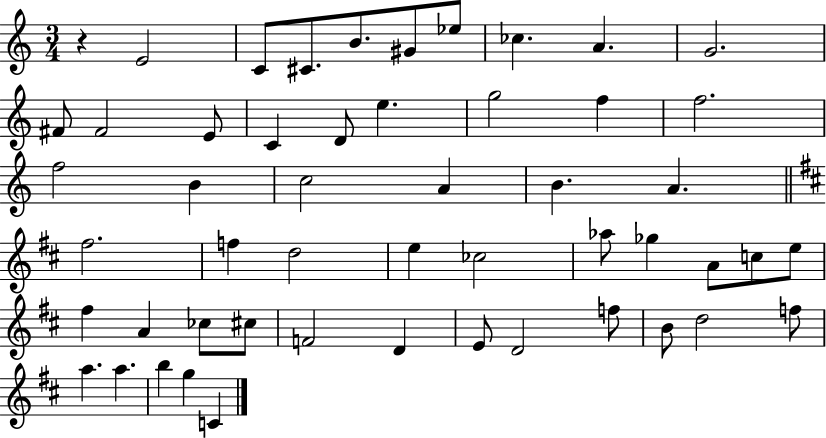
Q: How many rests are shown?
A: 1